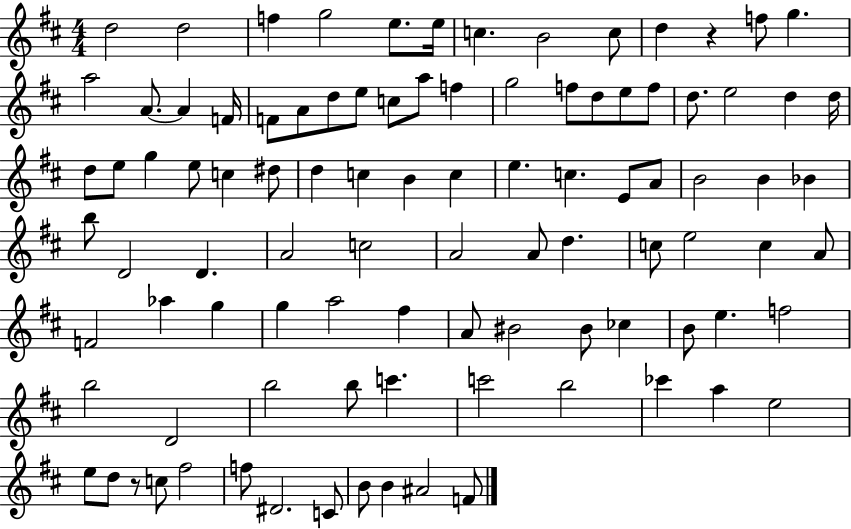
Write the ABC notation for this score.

X:1
T:
M:4/4
L:1/8
K:D
d4 d4 | =f2 g4 e3/2 e/2 | =c3 B4 =c | d2 z2 =f g3 |
a4 A3/2- A2 =F/2 | =F A d e =c a =f2 | g4 =f d e =f | d3/2 e4 d2 d/2 |
d e g2 e =c2 ^d | d2 =c2 B2 =c2 | e3 =c3 E A | B4 B2 _B2 |
b D4 D3 | A4 =c4 | A4 A d3 | =c e4 =c2 A |
=F4 _a2 g2 | g2 a4 f2 | A ^B4 ^B _c2 | B e3 =f4 |
b4 D4 | b4 b =c'3 | =c'4 b4 | _c'2 a2 e4 |
e d z =c f4 | =f ^D6 =C | B B2 ^A4 =F |]